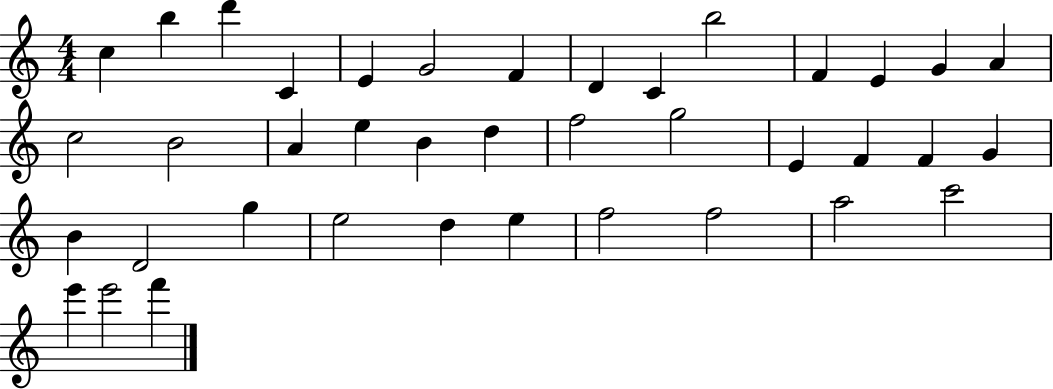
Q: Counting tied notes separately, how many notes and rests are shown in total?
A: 39